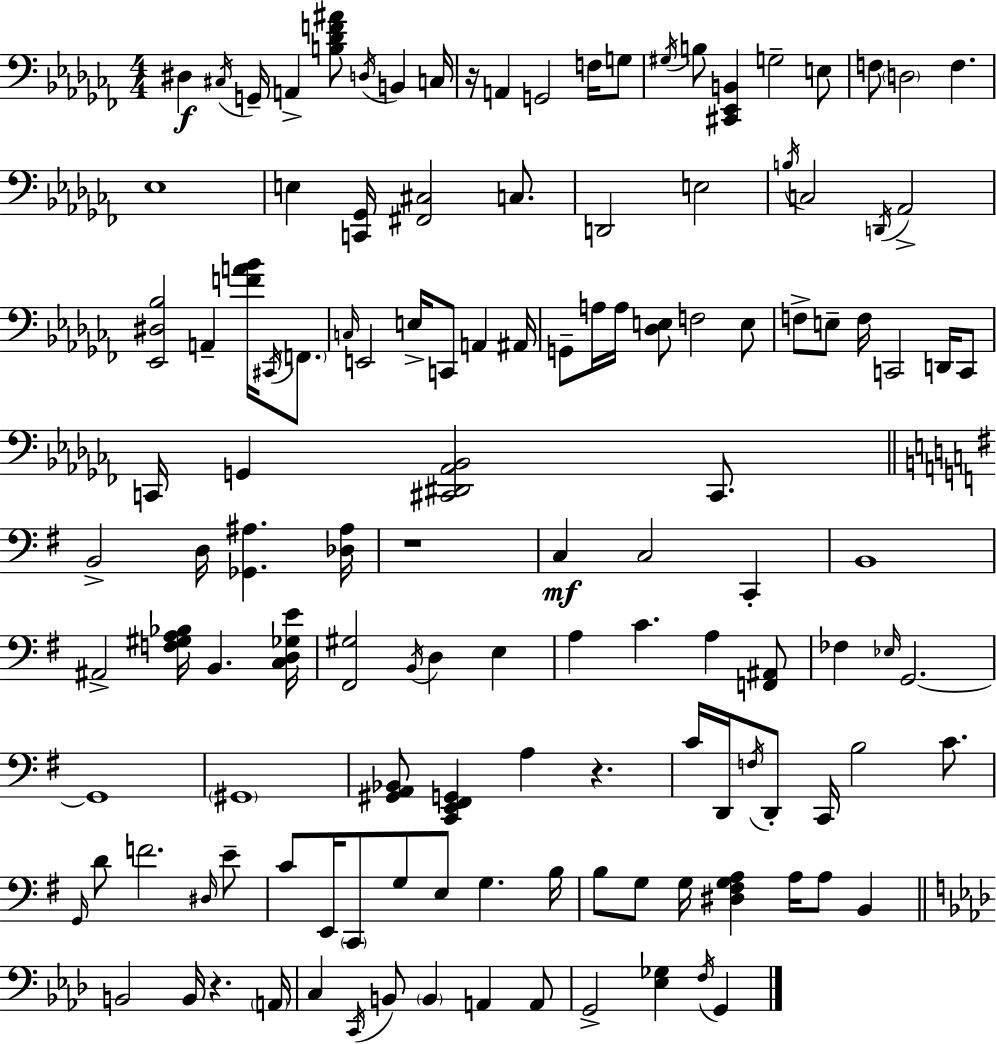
X:1
T:
M:4/4
L:1/8
K:Abm clef=bass
!f!^D,2 {/^C,/2} !tenuto!=G,,/2 !accent!=A,,2 [=B,_D=F^A] {/=D,/2} =B,,2 =C,/2 | z/2 =A,,2 =G,,4 =F,/2 =G, | {/^G,/2} =B, [^C,,E,,=B,,]2 !tenuto!=G,4 =E, | =F, =D,4 =F,3 |
E,8 | =E,2 [=C,,G,,]/2 [^F,,^C,]4 =C,3/2 | =D,,4 =E,4 | {/=B,/2} =C,4 {/=D,,/2} !accent!A,,4 |
[E,,^D,B,]4 !tenuto!=A,,2 [=F=AB]/2 {/^C,,/2} =F,,3/2 | {=C,/2} =E,,4 !accent!=E,/2 =C,, =A,,2 ^A,,/2 | !tenuto!=G,, =A,/2 =A,/2 [D,=E,] =F,4 =E, | !accent!=F, !tenuto!=E, =F,/2 =C,,4 =D,,/2 =C,, |
=C,,/2 =G,,2 [^C,,^D,,A,,B,,]4 ^C,,3/2 ||
K:G clef=bass
!accent!B,,4 D,/2 [_G,,^A,]3 [_D,^A,]/2 | z8 | !mf!C,2 C,4 .C,,2 | B,,8 |
!accent!^A,,4 [=F,^G,=A,_B,]/2 =B,,3 [C,D,_G,E]/2 | [F,,^G,]4 {/B,,/2} D,2 E,2 | A,2 C3 A,2 [=F,,^A,,] | _F,2 {_E,/2} G,,6- |
G,,8 | ^G,,8 | [^G,,A,,_B,,] [C,,E,,F,,=G,,]2 A,2 z3 | C/2 D,,/2 {/=F,/2} .D,, C,,/2 B,4 C3/2 |
{G,,/2} D =F6 {^D,/2} !tenuto!E | C E,,/2 C,, G, E, G,3 B,/2 | B, G, G,/2 [^D,F,G,A,]2 A,/2 A, B,,2 ||
K:Ab clef=bass
=B,,4 =B,,/2 z3 =A,,/2 | C,2 {/C,,/2} =B,, =B,,2 =A,,2 =A,, | !accent!G,,4 [E,_G,]2 {/F,/2} =G,,2 |]